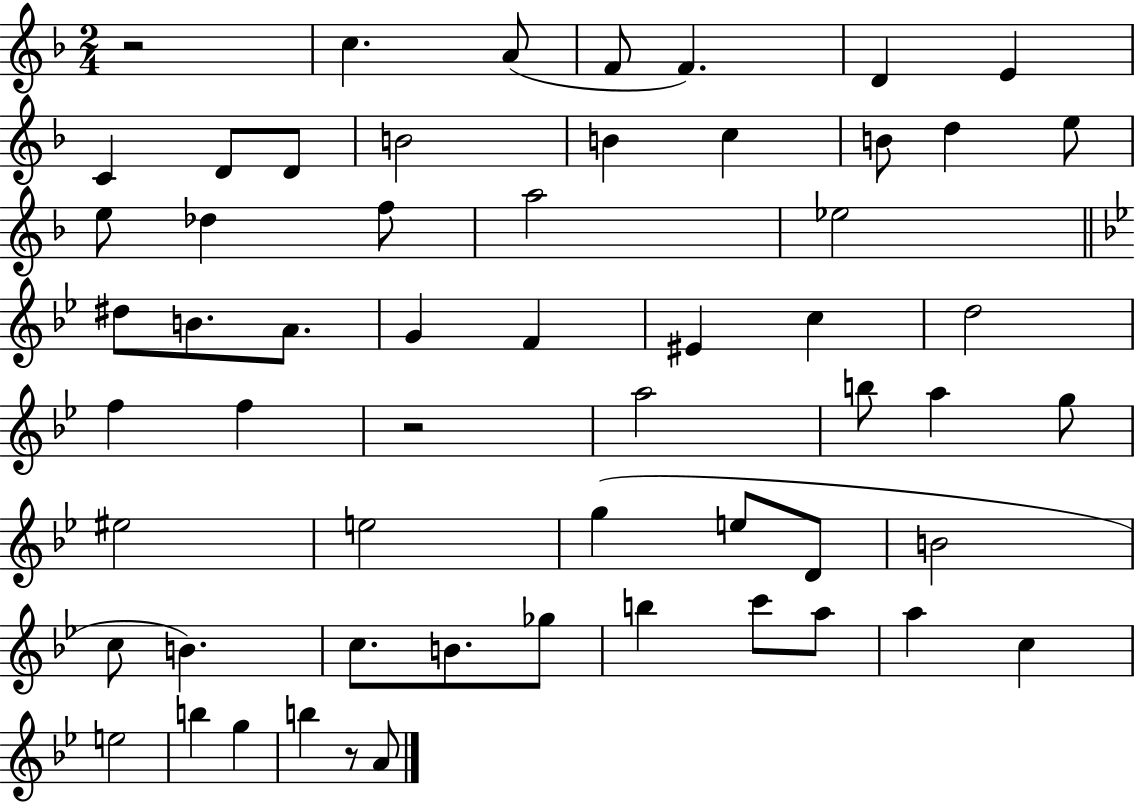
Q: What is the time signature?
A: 2/4